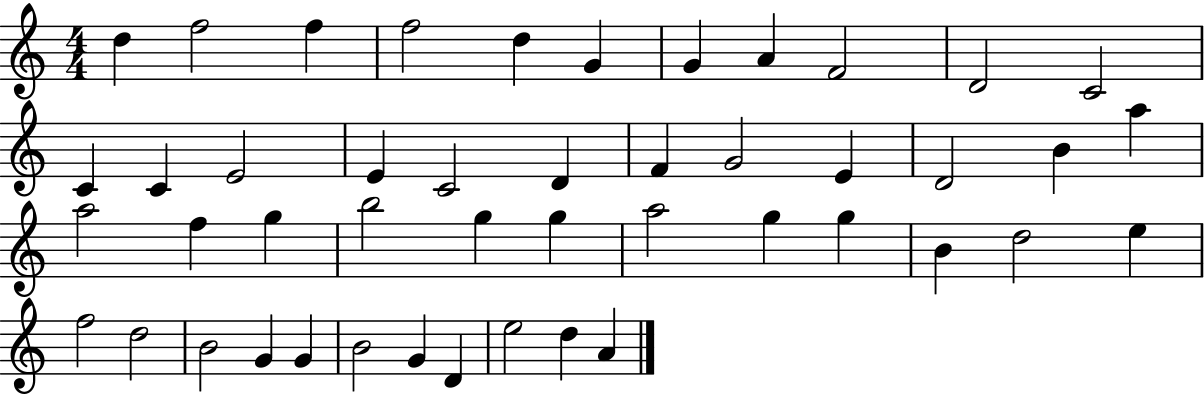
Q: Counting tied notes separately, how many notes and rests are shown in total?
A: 46